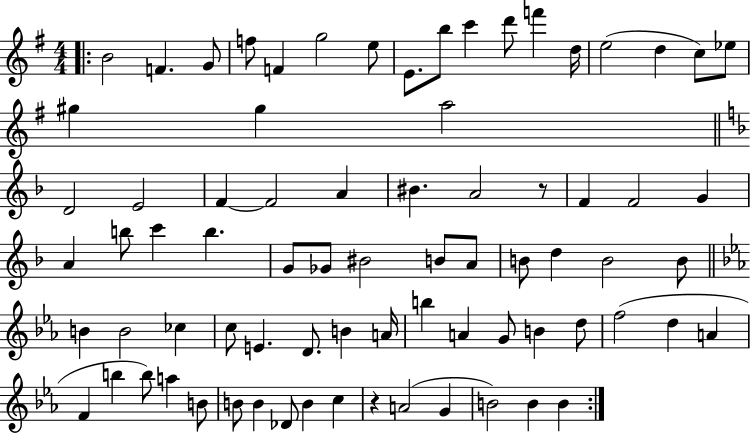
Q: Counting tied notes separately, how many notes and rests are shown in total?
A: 76